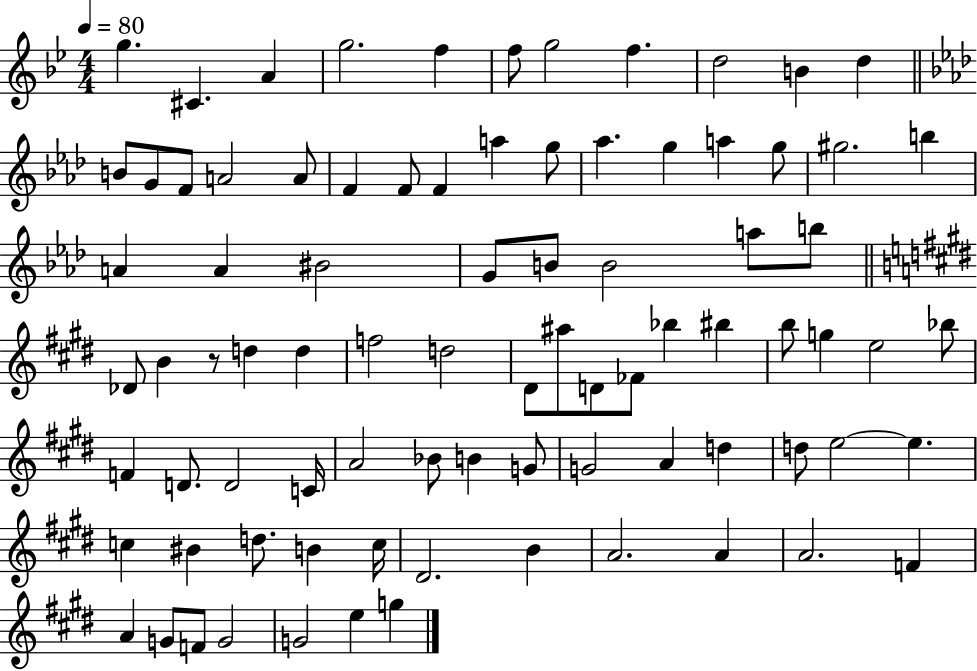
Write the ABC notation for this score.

X:1
T:
M:4/4
L:1/8
Q:1/4=80
K:Bb
g3 ^C3 A2 | g6 f2 | f g4 f3 | d4 =B2 d2 ||
K:Fm
=B G F =A4 =A | F2 F F2 =a2 g | a3 g2 =a2 g | ^g6 =b2 |
=A2 =A2 ^B4 | G =B =B4 =a =b ||
K:E
_D B2 z =d2 =d2 | =f4 =d4 | D ^a =D _F _b2 ^b2 | b =g2 e4 _b |
=F2 =D3/2 =D4 =C/2 | A4 _B =B2 =G | =G4 A2 =d2 | =d e4- e3 |
=c2 ^B2 =d3/2 =B2 =c/2 | D6 B2 | A6 A2 | A6 =F2 |
A2 =G =F =G4 | =G4 e2 =g2 |]